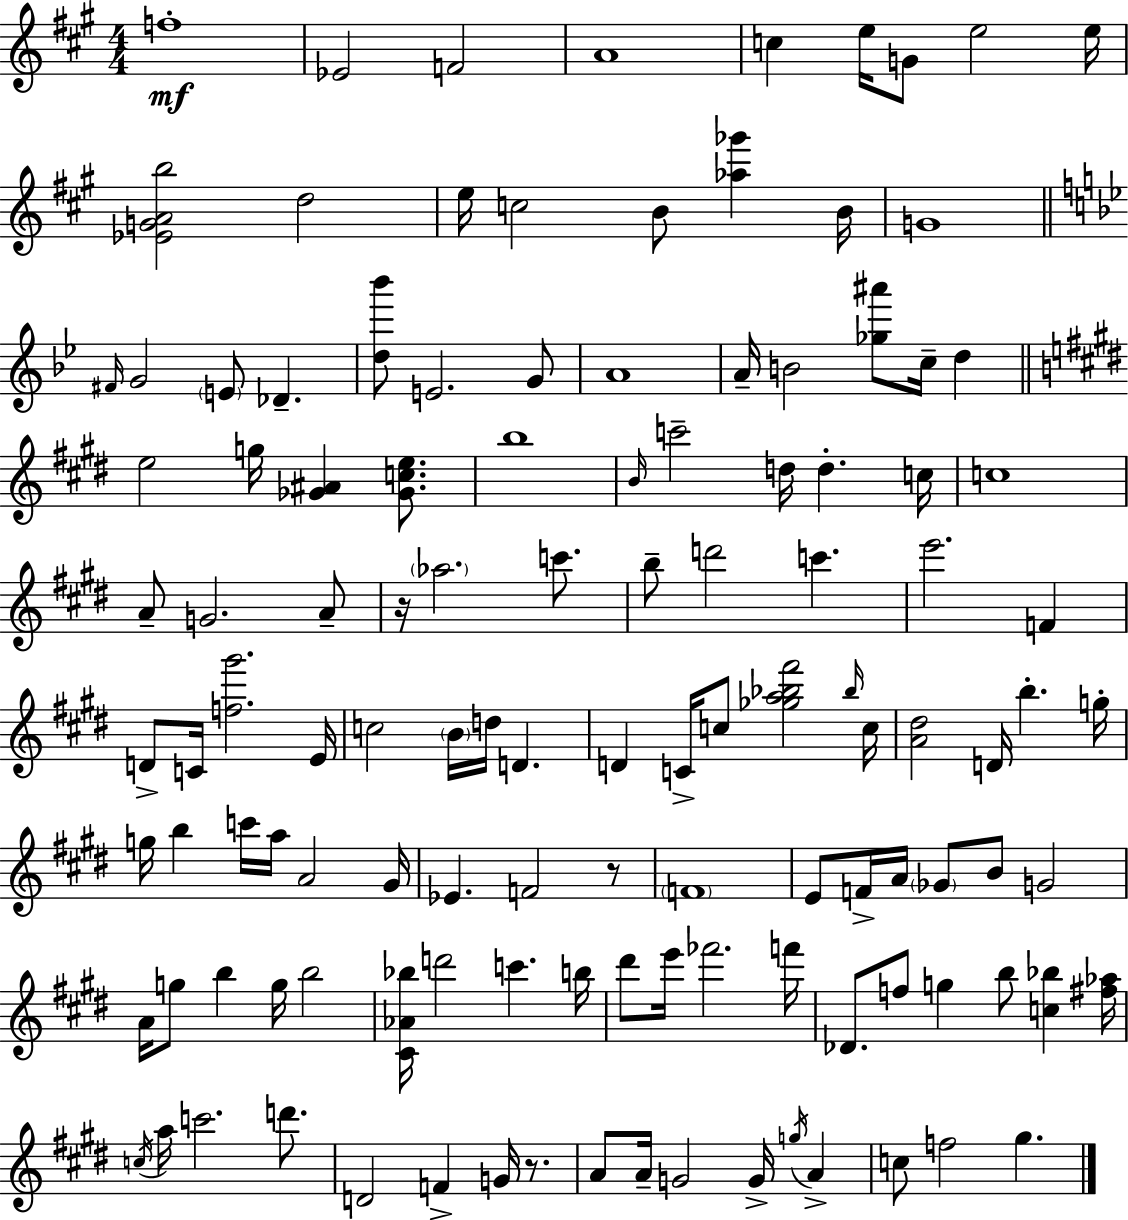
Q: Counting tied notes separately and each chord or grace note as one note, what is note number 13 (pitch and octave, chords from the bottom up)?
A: C5